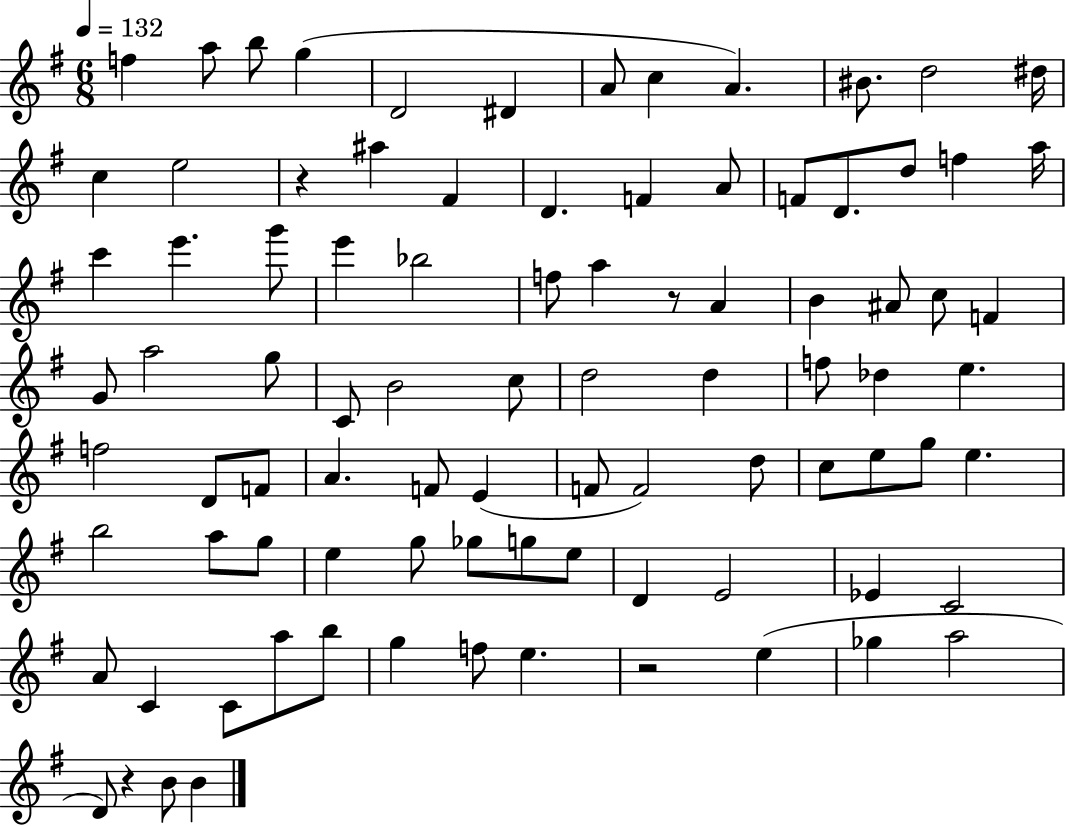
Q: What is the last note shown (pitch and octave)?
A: B4